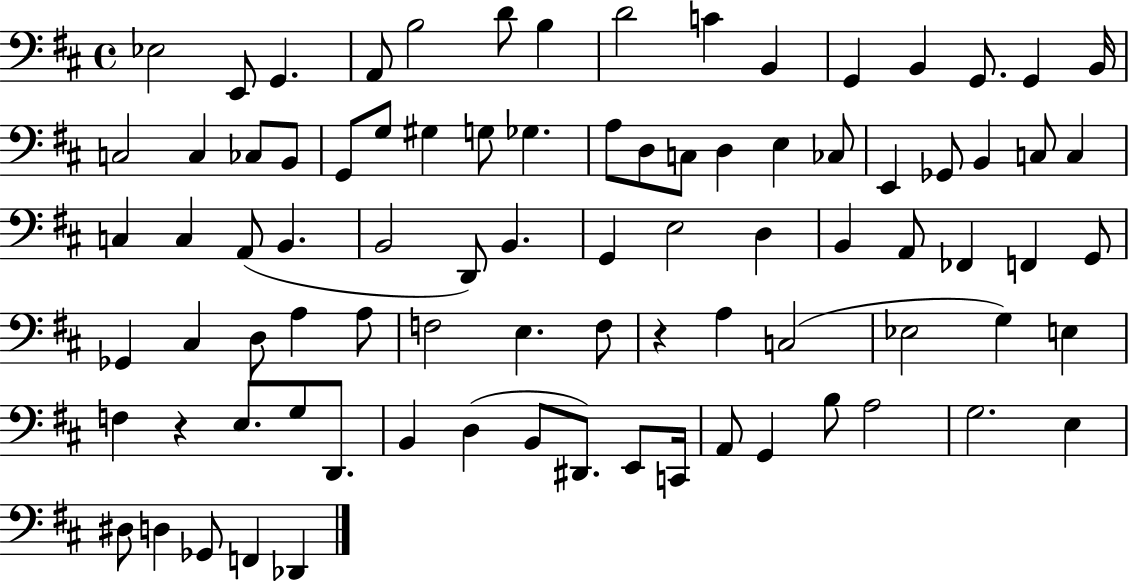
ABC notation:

X:1
T:
M:C
L:1/8
K:D clef=bass
_E,4 =E,, G,,3 | A,, B,4 D B,2 | D4 =C2 B,,2 | G,,2 B,,2 G,,3/2 G,,2 B,,/2 |
=C,4 =C,2 _C, B,, | G,, G, ^G,2 =G, _G,3 | A, D, =C, D,2 E,2 _C, | E,,2 _G,, B,,2 =C, =C,2 |
=C,2 =C,2 (A,, B,,3 | B,,4 D,,) B,,3 | G,,2 E,4 D,2 | B,,2 A,, _F,,2 =F,,2 G,, |
_G,,2 C,2 D, A,2 A, | =F,4 E,3 =F, | z2 A,2 (=C,4 | _E,4 G,2) =E,2 |
=F,2 z2 E,3/2 G, D,,3/2 | B,,2 (D,2 B,, ^D,,3/2) E,, =C,,/2 | A,, G,,2 B, A,4 | G,6 E,2 |
^D, =D,2 _G,, =F,,2 _D,,2 |]